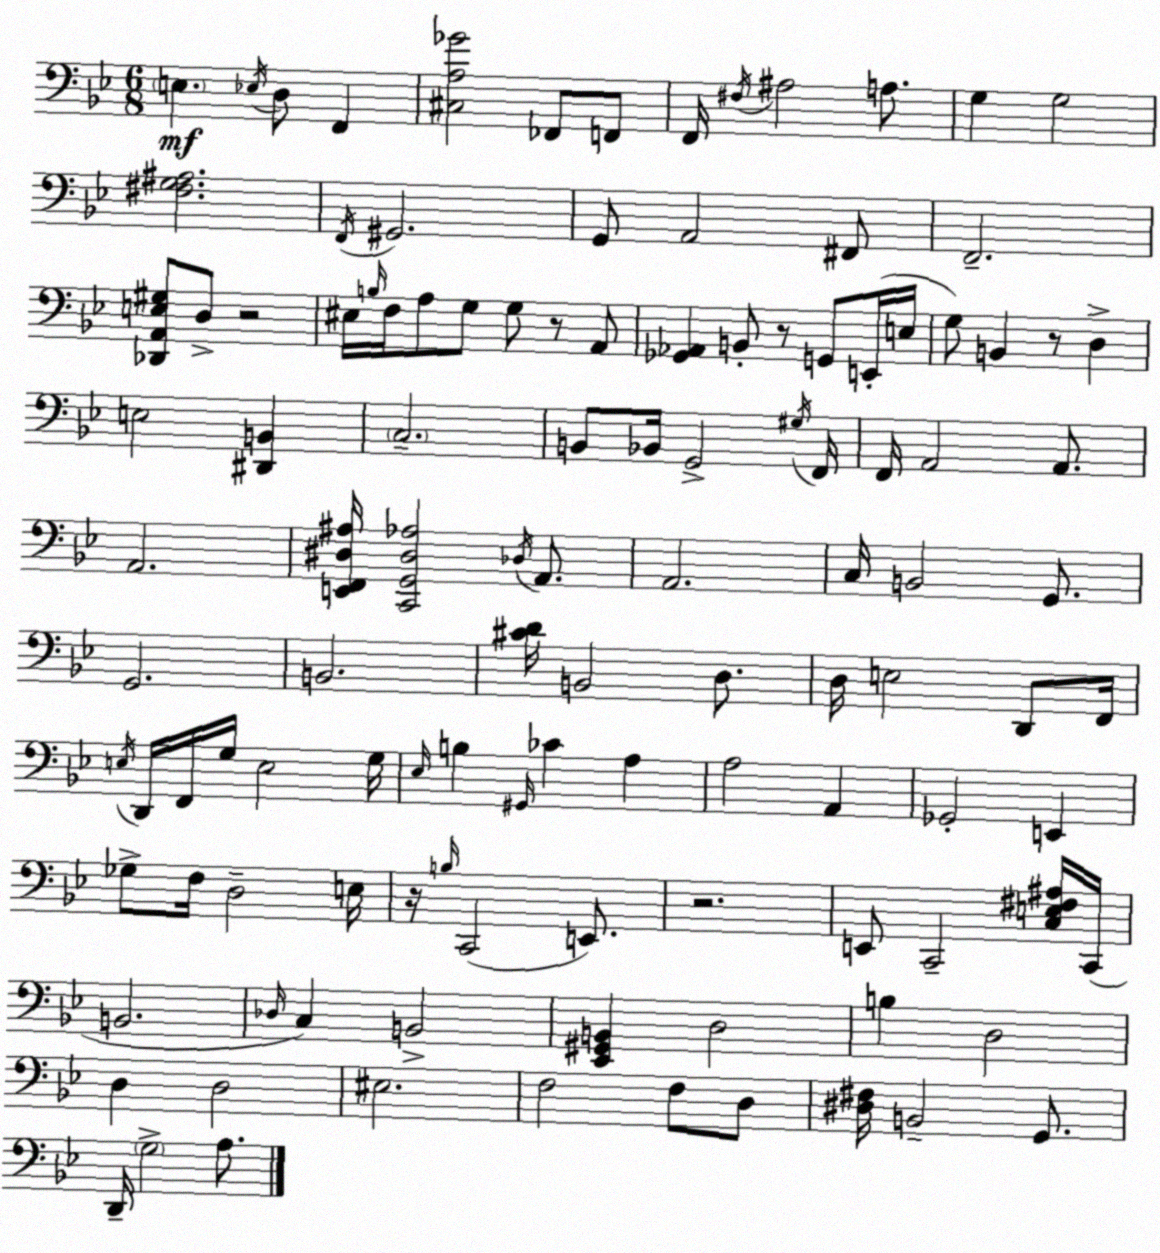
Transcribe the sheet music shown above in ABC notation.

X:1
T:
M:6/8
L:1/8
K:Bb clef=bass
!mf!=E,3 {/_E,/2} D, F,,2 | [^C,A,_G]4 _F,, =F,, | F,,/2 {/^F,/2} ^A,4 =A,3/2 | G,2 G,4 |
[^F,G,^A,]6 | {/F,,/2} ^G,,6 | G,, A,,4 ^F,, | !tenuto!F,,6 |
[_D,,A,,=E,^G,] !accent!=D, z4 | ^E,/2 {=B,/2} F,/2 A, G, G, z A,, | [_G,,_A,,]2 .=B,, z =G,, (.=E,,/2 =E,/2 | G,) =B,,2 z !accent!D,2 |
=E,4 [^D,,=B,,]2 | !tenuto!C,6 | =B,, _B,,/2 !accent!G,,4 {/^G,/2} F,,/2 | F,,/2 A,,4 A,,3/2 |
A,,6 | [=E,,F,,^D,^A,]/2 [C,,G,,^D,_A,]4 {/_D,/2} =A,,3/2 | A,,6 | C,/2 =B,,4 G,,3/2 |
G,,6 | =B,,6 | [^CD]/2 =B,,4 D,3/2 | D,/2 =E,4 D,, F,,/2 |
{/=E,/2} D,,/2 F,,/2 G,/2 =E,4 G,/2 | {E,/2} =B,2 {^G,,/2} _C2 A,2 | A,4 A,,2 | ._G,,4 =E,,2 |
!accent!_G, F,/2 !tenuto!D,4 =E,/2 | z/2 {=B,/2} (C,,4 =E,,3/2) | z6 | =E,, !tenuto!C,,4 [C,=E,^F,^A,]/2 (C,,/2 |
=B,,6 | {_D,/2} C,2) !accent!=B,,4 | [E,,^G,,=B,,]2 D,4 | =B,2 D,4 |
D,2 D,4 | ^E,6 | F,4 F, D, | [^D,^F,]/2 !tenuto!=B,,4 G,,3/2 |
!tenuto!D,,/2 !accent!G,4 A,3/2 |]